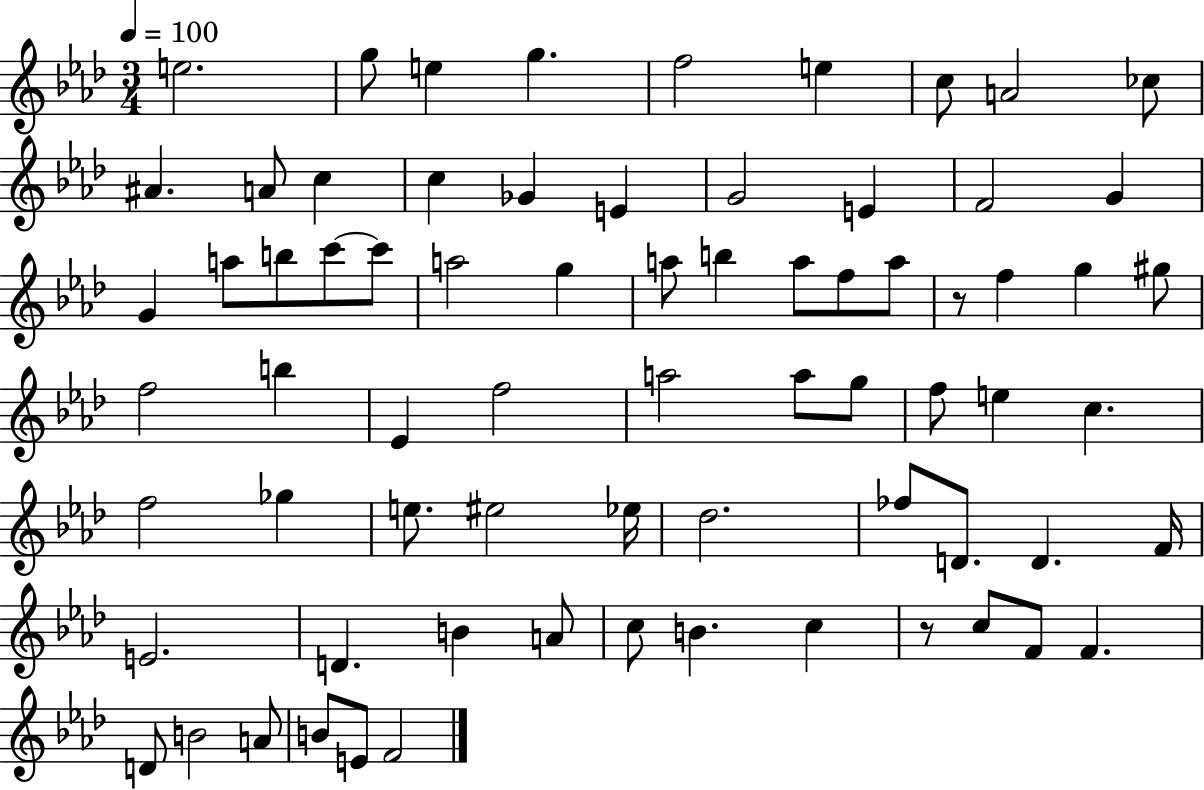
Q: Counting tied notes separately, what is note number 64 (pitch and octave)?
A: F4